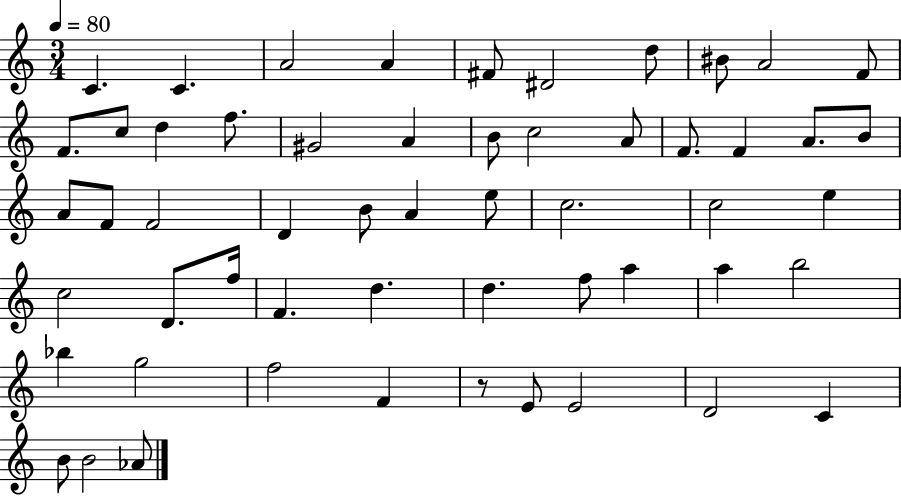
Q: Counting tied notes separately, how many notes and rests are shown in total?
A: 55